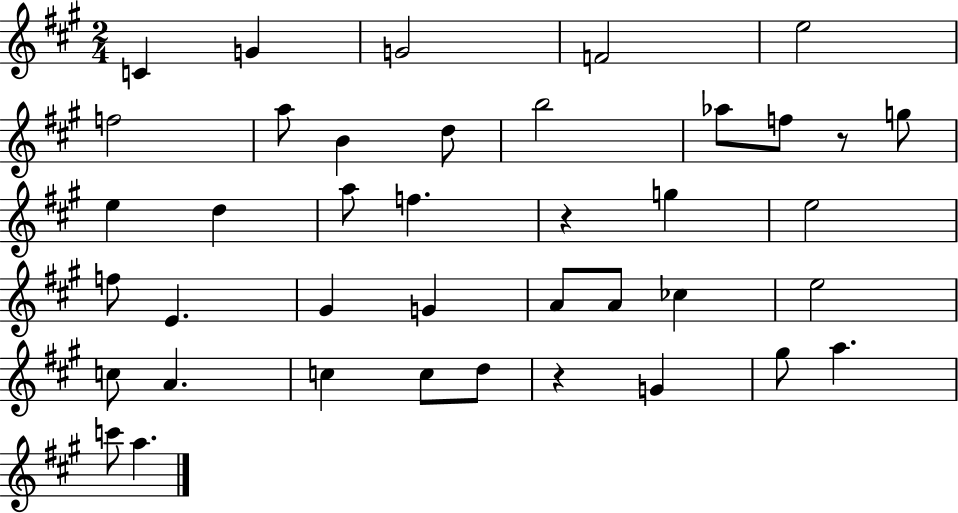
C4/q G4/q G4/h F4/h E5/h F5/h A5/e B4/q D5/e B5/h Ab5/e F5/e R/e G5/e E5/q D5/q A5/e F5/q. R/q G5/q E5/h F5/e E4/q. G#4/q G4/q A4/e A4/e Cb5/q E5/h C5/e A4/q. C5/q C5/e D5/e R/q G4/q G#5/e A5/q. C6/e A5/q.